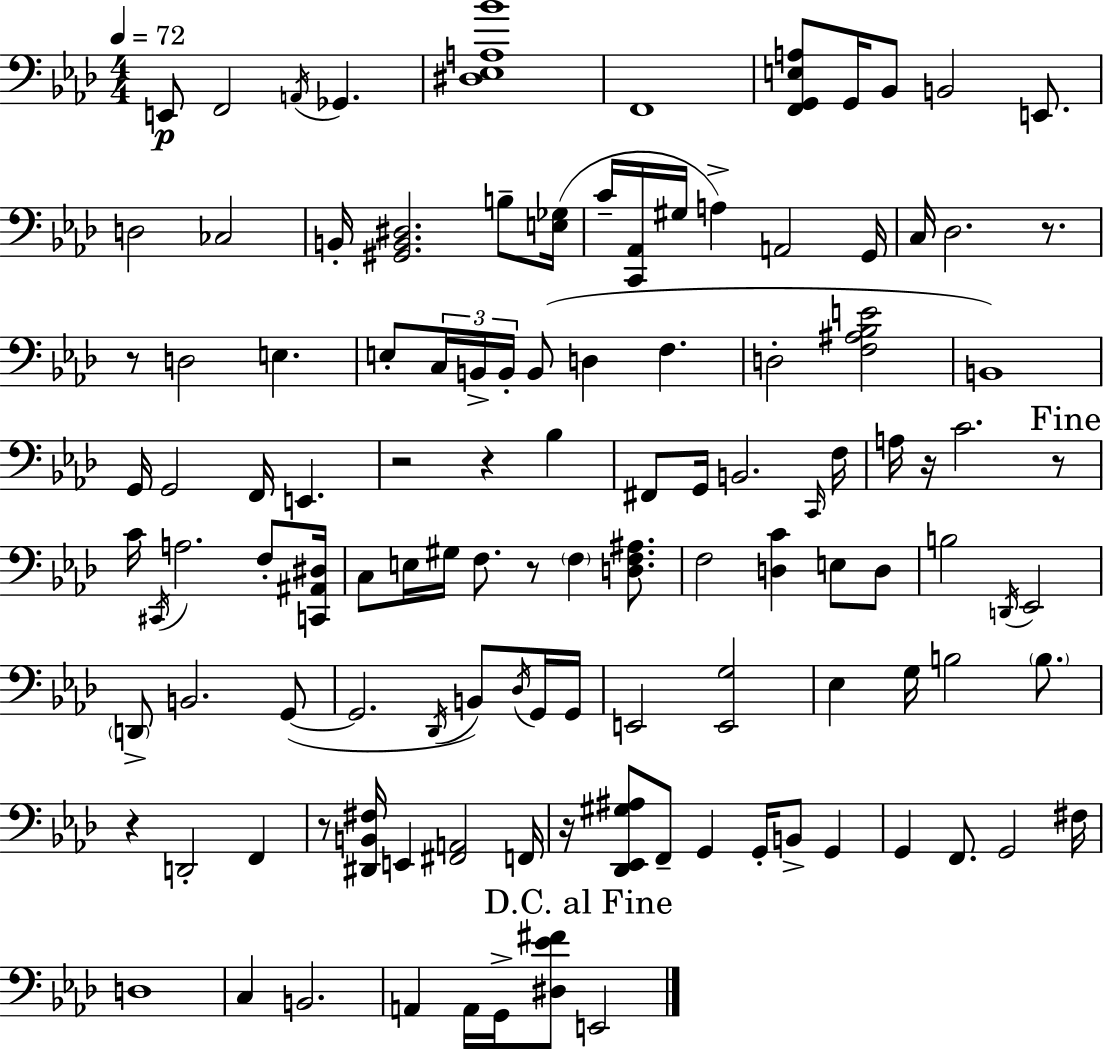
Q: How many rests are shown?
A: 10